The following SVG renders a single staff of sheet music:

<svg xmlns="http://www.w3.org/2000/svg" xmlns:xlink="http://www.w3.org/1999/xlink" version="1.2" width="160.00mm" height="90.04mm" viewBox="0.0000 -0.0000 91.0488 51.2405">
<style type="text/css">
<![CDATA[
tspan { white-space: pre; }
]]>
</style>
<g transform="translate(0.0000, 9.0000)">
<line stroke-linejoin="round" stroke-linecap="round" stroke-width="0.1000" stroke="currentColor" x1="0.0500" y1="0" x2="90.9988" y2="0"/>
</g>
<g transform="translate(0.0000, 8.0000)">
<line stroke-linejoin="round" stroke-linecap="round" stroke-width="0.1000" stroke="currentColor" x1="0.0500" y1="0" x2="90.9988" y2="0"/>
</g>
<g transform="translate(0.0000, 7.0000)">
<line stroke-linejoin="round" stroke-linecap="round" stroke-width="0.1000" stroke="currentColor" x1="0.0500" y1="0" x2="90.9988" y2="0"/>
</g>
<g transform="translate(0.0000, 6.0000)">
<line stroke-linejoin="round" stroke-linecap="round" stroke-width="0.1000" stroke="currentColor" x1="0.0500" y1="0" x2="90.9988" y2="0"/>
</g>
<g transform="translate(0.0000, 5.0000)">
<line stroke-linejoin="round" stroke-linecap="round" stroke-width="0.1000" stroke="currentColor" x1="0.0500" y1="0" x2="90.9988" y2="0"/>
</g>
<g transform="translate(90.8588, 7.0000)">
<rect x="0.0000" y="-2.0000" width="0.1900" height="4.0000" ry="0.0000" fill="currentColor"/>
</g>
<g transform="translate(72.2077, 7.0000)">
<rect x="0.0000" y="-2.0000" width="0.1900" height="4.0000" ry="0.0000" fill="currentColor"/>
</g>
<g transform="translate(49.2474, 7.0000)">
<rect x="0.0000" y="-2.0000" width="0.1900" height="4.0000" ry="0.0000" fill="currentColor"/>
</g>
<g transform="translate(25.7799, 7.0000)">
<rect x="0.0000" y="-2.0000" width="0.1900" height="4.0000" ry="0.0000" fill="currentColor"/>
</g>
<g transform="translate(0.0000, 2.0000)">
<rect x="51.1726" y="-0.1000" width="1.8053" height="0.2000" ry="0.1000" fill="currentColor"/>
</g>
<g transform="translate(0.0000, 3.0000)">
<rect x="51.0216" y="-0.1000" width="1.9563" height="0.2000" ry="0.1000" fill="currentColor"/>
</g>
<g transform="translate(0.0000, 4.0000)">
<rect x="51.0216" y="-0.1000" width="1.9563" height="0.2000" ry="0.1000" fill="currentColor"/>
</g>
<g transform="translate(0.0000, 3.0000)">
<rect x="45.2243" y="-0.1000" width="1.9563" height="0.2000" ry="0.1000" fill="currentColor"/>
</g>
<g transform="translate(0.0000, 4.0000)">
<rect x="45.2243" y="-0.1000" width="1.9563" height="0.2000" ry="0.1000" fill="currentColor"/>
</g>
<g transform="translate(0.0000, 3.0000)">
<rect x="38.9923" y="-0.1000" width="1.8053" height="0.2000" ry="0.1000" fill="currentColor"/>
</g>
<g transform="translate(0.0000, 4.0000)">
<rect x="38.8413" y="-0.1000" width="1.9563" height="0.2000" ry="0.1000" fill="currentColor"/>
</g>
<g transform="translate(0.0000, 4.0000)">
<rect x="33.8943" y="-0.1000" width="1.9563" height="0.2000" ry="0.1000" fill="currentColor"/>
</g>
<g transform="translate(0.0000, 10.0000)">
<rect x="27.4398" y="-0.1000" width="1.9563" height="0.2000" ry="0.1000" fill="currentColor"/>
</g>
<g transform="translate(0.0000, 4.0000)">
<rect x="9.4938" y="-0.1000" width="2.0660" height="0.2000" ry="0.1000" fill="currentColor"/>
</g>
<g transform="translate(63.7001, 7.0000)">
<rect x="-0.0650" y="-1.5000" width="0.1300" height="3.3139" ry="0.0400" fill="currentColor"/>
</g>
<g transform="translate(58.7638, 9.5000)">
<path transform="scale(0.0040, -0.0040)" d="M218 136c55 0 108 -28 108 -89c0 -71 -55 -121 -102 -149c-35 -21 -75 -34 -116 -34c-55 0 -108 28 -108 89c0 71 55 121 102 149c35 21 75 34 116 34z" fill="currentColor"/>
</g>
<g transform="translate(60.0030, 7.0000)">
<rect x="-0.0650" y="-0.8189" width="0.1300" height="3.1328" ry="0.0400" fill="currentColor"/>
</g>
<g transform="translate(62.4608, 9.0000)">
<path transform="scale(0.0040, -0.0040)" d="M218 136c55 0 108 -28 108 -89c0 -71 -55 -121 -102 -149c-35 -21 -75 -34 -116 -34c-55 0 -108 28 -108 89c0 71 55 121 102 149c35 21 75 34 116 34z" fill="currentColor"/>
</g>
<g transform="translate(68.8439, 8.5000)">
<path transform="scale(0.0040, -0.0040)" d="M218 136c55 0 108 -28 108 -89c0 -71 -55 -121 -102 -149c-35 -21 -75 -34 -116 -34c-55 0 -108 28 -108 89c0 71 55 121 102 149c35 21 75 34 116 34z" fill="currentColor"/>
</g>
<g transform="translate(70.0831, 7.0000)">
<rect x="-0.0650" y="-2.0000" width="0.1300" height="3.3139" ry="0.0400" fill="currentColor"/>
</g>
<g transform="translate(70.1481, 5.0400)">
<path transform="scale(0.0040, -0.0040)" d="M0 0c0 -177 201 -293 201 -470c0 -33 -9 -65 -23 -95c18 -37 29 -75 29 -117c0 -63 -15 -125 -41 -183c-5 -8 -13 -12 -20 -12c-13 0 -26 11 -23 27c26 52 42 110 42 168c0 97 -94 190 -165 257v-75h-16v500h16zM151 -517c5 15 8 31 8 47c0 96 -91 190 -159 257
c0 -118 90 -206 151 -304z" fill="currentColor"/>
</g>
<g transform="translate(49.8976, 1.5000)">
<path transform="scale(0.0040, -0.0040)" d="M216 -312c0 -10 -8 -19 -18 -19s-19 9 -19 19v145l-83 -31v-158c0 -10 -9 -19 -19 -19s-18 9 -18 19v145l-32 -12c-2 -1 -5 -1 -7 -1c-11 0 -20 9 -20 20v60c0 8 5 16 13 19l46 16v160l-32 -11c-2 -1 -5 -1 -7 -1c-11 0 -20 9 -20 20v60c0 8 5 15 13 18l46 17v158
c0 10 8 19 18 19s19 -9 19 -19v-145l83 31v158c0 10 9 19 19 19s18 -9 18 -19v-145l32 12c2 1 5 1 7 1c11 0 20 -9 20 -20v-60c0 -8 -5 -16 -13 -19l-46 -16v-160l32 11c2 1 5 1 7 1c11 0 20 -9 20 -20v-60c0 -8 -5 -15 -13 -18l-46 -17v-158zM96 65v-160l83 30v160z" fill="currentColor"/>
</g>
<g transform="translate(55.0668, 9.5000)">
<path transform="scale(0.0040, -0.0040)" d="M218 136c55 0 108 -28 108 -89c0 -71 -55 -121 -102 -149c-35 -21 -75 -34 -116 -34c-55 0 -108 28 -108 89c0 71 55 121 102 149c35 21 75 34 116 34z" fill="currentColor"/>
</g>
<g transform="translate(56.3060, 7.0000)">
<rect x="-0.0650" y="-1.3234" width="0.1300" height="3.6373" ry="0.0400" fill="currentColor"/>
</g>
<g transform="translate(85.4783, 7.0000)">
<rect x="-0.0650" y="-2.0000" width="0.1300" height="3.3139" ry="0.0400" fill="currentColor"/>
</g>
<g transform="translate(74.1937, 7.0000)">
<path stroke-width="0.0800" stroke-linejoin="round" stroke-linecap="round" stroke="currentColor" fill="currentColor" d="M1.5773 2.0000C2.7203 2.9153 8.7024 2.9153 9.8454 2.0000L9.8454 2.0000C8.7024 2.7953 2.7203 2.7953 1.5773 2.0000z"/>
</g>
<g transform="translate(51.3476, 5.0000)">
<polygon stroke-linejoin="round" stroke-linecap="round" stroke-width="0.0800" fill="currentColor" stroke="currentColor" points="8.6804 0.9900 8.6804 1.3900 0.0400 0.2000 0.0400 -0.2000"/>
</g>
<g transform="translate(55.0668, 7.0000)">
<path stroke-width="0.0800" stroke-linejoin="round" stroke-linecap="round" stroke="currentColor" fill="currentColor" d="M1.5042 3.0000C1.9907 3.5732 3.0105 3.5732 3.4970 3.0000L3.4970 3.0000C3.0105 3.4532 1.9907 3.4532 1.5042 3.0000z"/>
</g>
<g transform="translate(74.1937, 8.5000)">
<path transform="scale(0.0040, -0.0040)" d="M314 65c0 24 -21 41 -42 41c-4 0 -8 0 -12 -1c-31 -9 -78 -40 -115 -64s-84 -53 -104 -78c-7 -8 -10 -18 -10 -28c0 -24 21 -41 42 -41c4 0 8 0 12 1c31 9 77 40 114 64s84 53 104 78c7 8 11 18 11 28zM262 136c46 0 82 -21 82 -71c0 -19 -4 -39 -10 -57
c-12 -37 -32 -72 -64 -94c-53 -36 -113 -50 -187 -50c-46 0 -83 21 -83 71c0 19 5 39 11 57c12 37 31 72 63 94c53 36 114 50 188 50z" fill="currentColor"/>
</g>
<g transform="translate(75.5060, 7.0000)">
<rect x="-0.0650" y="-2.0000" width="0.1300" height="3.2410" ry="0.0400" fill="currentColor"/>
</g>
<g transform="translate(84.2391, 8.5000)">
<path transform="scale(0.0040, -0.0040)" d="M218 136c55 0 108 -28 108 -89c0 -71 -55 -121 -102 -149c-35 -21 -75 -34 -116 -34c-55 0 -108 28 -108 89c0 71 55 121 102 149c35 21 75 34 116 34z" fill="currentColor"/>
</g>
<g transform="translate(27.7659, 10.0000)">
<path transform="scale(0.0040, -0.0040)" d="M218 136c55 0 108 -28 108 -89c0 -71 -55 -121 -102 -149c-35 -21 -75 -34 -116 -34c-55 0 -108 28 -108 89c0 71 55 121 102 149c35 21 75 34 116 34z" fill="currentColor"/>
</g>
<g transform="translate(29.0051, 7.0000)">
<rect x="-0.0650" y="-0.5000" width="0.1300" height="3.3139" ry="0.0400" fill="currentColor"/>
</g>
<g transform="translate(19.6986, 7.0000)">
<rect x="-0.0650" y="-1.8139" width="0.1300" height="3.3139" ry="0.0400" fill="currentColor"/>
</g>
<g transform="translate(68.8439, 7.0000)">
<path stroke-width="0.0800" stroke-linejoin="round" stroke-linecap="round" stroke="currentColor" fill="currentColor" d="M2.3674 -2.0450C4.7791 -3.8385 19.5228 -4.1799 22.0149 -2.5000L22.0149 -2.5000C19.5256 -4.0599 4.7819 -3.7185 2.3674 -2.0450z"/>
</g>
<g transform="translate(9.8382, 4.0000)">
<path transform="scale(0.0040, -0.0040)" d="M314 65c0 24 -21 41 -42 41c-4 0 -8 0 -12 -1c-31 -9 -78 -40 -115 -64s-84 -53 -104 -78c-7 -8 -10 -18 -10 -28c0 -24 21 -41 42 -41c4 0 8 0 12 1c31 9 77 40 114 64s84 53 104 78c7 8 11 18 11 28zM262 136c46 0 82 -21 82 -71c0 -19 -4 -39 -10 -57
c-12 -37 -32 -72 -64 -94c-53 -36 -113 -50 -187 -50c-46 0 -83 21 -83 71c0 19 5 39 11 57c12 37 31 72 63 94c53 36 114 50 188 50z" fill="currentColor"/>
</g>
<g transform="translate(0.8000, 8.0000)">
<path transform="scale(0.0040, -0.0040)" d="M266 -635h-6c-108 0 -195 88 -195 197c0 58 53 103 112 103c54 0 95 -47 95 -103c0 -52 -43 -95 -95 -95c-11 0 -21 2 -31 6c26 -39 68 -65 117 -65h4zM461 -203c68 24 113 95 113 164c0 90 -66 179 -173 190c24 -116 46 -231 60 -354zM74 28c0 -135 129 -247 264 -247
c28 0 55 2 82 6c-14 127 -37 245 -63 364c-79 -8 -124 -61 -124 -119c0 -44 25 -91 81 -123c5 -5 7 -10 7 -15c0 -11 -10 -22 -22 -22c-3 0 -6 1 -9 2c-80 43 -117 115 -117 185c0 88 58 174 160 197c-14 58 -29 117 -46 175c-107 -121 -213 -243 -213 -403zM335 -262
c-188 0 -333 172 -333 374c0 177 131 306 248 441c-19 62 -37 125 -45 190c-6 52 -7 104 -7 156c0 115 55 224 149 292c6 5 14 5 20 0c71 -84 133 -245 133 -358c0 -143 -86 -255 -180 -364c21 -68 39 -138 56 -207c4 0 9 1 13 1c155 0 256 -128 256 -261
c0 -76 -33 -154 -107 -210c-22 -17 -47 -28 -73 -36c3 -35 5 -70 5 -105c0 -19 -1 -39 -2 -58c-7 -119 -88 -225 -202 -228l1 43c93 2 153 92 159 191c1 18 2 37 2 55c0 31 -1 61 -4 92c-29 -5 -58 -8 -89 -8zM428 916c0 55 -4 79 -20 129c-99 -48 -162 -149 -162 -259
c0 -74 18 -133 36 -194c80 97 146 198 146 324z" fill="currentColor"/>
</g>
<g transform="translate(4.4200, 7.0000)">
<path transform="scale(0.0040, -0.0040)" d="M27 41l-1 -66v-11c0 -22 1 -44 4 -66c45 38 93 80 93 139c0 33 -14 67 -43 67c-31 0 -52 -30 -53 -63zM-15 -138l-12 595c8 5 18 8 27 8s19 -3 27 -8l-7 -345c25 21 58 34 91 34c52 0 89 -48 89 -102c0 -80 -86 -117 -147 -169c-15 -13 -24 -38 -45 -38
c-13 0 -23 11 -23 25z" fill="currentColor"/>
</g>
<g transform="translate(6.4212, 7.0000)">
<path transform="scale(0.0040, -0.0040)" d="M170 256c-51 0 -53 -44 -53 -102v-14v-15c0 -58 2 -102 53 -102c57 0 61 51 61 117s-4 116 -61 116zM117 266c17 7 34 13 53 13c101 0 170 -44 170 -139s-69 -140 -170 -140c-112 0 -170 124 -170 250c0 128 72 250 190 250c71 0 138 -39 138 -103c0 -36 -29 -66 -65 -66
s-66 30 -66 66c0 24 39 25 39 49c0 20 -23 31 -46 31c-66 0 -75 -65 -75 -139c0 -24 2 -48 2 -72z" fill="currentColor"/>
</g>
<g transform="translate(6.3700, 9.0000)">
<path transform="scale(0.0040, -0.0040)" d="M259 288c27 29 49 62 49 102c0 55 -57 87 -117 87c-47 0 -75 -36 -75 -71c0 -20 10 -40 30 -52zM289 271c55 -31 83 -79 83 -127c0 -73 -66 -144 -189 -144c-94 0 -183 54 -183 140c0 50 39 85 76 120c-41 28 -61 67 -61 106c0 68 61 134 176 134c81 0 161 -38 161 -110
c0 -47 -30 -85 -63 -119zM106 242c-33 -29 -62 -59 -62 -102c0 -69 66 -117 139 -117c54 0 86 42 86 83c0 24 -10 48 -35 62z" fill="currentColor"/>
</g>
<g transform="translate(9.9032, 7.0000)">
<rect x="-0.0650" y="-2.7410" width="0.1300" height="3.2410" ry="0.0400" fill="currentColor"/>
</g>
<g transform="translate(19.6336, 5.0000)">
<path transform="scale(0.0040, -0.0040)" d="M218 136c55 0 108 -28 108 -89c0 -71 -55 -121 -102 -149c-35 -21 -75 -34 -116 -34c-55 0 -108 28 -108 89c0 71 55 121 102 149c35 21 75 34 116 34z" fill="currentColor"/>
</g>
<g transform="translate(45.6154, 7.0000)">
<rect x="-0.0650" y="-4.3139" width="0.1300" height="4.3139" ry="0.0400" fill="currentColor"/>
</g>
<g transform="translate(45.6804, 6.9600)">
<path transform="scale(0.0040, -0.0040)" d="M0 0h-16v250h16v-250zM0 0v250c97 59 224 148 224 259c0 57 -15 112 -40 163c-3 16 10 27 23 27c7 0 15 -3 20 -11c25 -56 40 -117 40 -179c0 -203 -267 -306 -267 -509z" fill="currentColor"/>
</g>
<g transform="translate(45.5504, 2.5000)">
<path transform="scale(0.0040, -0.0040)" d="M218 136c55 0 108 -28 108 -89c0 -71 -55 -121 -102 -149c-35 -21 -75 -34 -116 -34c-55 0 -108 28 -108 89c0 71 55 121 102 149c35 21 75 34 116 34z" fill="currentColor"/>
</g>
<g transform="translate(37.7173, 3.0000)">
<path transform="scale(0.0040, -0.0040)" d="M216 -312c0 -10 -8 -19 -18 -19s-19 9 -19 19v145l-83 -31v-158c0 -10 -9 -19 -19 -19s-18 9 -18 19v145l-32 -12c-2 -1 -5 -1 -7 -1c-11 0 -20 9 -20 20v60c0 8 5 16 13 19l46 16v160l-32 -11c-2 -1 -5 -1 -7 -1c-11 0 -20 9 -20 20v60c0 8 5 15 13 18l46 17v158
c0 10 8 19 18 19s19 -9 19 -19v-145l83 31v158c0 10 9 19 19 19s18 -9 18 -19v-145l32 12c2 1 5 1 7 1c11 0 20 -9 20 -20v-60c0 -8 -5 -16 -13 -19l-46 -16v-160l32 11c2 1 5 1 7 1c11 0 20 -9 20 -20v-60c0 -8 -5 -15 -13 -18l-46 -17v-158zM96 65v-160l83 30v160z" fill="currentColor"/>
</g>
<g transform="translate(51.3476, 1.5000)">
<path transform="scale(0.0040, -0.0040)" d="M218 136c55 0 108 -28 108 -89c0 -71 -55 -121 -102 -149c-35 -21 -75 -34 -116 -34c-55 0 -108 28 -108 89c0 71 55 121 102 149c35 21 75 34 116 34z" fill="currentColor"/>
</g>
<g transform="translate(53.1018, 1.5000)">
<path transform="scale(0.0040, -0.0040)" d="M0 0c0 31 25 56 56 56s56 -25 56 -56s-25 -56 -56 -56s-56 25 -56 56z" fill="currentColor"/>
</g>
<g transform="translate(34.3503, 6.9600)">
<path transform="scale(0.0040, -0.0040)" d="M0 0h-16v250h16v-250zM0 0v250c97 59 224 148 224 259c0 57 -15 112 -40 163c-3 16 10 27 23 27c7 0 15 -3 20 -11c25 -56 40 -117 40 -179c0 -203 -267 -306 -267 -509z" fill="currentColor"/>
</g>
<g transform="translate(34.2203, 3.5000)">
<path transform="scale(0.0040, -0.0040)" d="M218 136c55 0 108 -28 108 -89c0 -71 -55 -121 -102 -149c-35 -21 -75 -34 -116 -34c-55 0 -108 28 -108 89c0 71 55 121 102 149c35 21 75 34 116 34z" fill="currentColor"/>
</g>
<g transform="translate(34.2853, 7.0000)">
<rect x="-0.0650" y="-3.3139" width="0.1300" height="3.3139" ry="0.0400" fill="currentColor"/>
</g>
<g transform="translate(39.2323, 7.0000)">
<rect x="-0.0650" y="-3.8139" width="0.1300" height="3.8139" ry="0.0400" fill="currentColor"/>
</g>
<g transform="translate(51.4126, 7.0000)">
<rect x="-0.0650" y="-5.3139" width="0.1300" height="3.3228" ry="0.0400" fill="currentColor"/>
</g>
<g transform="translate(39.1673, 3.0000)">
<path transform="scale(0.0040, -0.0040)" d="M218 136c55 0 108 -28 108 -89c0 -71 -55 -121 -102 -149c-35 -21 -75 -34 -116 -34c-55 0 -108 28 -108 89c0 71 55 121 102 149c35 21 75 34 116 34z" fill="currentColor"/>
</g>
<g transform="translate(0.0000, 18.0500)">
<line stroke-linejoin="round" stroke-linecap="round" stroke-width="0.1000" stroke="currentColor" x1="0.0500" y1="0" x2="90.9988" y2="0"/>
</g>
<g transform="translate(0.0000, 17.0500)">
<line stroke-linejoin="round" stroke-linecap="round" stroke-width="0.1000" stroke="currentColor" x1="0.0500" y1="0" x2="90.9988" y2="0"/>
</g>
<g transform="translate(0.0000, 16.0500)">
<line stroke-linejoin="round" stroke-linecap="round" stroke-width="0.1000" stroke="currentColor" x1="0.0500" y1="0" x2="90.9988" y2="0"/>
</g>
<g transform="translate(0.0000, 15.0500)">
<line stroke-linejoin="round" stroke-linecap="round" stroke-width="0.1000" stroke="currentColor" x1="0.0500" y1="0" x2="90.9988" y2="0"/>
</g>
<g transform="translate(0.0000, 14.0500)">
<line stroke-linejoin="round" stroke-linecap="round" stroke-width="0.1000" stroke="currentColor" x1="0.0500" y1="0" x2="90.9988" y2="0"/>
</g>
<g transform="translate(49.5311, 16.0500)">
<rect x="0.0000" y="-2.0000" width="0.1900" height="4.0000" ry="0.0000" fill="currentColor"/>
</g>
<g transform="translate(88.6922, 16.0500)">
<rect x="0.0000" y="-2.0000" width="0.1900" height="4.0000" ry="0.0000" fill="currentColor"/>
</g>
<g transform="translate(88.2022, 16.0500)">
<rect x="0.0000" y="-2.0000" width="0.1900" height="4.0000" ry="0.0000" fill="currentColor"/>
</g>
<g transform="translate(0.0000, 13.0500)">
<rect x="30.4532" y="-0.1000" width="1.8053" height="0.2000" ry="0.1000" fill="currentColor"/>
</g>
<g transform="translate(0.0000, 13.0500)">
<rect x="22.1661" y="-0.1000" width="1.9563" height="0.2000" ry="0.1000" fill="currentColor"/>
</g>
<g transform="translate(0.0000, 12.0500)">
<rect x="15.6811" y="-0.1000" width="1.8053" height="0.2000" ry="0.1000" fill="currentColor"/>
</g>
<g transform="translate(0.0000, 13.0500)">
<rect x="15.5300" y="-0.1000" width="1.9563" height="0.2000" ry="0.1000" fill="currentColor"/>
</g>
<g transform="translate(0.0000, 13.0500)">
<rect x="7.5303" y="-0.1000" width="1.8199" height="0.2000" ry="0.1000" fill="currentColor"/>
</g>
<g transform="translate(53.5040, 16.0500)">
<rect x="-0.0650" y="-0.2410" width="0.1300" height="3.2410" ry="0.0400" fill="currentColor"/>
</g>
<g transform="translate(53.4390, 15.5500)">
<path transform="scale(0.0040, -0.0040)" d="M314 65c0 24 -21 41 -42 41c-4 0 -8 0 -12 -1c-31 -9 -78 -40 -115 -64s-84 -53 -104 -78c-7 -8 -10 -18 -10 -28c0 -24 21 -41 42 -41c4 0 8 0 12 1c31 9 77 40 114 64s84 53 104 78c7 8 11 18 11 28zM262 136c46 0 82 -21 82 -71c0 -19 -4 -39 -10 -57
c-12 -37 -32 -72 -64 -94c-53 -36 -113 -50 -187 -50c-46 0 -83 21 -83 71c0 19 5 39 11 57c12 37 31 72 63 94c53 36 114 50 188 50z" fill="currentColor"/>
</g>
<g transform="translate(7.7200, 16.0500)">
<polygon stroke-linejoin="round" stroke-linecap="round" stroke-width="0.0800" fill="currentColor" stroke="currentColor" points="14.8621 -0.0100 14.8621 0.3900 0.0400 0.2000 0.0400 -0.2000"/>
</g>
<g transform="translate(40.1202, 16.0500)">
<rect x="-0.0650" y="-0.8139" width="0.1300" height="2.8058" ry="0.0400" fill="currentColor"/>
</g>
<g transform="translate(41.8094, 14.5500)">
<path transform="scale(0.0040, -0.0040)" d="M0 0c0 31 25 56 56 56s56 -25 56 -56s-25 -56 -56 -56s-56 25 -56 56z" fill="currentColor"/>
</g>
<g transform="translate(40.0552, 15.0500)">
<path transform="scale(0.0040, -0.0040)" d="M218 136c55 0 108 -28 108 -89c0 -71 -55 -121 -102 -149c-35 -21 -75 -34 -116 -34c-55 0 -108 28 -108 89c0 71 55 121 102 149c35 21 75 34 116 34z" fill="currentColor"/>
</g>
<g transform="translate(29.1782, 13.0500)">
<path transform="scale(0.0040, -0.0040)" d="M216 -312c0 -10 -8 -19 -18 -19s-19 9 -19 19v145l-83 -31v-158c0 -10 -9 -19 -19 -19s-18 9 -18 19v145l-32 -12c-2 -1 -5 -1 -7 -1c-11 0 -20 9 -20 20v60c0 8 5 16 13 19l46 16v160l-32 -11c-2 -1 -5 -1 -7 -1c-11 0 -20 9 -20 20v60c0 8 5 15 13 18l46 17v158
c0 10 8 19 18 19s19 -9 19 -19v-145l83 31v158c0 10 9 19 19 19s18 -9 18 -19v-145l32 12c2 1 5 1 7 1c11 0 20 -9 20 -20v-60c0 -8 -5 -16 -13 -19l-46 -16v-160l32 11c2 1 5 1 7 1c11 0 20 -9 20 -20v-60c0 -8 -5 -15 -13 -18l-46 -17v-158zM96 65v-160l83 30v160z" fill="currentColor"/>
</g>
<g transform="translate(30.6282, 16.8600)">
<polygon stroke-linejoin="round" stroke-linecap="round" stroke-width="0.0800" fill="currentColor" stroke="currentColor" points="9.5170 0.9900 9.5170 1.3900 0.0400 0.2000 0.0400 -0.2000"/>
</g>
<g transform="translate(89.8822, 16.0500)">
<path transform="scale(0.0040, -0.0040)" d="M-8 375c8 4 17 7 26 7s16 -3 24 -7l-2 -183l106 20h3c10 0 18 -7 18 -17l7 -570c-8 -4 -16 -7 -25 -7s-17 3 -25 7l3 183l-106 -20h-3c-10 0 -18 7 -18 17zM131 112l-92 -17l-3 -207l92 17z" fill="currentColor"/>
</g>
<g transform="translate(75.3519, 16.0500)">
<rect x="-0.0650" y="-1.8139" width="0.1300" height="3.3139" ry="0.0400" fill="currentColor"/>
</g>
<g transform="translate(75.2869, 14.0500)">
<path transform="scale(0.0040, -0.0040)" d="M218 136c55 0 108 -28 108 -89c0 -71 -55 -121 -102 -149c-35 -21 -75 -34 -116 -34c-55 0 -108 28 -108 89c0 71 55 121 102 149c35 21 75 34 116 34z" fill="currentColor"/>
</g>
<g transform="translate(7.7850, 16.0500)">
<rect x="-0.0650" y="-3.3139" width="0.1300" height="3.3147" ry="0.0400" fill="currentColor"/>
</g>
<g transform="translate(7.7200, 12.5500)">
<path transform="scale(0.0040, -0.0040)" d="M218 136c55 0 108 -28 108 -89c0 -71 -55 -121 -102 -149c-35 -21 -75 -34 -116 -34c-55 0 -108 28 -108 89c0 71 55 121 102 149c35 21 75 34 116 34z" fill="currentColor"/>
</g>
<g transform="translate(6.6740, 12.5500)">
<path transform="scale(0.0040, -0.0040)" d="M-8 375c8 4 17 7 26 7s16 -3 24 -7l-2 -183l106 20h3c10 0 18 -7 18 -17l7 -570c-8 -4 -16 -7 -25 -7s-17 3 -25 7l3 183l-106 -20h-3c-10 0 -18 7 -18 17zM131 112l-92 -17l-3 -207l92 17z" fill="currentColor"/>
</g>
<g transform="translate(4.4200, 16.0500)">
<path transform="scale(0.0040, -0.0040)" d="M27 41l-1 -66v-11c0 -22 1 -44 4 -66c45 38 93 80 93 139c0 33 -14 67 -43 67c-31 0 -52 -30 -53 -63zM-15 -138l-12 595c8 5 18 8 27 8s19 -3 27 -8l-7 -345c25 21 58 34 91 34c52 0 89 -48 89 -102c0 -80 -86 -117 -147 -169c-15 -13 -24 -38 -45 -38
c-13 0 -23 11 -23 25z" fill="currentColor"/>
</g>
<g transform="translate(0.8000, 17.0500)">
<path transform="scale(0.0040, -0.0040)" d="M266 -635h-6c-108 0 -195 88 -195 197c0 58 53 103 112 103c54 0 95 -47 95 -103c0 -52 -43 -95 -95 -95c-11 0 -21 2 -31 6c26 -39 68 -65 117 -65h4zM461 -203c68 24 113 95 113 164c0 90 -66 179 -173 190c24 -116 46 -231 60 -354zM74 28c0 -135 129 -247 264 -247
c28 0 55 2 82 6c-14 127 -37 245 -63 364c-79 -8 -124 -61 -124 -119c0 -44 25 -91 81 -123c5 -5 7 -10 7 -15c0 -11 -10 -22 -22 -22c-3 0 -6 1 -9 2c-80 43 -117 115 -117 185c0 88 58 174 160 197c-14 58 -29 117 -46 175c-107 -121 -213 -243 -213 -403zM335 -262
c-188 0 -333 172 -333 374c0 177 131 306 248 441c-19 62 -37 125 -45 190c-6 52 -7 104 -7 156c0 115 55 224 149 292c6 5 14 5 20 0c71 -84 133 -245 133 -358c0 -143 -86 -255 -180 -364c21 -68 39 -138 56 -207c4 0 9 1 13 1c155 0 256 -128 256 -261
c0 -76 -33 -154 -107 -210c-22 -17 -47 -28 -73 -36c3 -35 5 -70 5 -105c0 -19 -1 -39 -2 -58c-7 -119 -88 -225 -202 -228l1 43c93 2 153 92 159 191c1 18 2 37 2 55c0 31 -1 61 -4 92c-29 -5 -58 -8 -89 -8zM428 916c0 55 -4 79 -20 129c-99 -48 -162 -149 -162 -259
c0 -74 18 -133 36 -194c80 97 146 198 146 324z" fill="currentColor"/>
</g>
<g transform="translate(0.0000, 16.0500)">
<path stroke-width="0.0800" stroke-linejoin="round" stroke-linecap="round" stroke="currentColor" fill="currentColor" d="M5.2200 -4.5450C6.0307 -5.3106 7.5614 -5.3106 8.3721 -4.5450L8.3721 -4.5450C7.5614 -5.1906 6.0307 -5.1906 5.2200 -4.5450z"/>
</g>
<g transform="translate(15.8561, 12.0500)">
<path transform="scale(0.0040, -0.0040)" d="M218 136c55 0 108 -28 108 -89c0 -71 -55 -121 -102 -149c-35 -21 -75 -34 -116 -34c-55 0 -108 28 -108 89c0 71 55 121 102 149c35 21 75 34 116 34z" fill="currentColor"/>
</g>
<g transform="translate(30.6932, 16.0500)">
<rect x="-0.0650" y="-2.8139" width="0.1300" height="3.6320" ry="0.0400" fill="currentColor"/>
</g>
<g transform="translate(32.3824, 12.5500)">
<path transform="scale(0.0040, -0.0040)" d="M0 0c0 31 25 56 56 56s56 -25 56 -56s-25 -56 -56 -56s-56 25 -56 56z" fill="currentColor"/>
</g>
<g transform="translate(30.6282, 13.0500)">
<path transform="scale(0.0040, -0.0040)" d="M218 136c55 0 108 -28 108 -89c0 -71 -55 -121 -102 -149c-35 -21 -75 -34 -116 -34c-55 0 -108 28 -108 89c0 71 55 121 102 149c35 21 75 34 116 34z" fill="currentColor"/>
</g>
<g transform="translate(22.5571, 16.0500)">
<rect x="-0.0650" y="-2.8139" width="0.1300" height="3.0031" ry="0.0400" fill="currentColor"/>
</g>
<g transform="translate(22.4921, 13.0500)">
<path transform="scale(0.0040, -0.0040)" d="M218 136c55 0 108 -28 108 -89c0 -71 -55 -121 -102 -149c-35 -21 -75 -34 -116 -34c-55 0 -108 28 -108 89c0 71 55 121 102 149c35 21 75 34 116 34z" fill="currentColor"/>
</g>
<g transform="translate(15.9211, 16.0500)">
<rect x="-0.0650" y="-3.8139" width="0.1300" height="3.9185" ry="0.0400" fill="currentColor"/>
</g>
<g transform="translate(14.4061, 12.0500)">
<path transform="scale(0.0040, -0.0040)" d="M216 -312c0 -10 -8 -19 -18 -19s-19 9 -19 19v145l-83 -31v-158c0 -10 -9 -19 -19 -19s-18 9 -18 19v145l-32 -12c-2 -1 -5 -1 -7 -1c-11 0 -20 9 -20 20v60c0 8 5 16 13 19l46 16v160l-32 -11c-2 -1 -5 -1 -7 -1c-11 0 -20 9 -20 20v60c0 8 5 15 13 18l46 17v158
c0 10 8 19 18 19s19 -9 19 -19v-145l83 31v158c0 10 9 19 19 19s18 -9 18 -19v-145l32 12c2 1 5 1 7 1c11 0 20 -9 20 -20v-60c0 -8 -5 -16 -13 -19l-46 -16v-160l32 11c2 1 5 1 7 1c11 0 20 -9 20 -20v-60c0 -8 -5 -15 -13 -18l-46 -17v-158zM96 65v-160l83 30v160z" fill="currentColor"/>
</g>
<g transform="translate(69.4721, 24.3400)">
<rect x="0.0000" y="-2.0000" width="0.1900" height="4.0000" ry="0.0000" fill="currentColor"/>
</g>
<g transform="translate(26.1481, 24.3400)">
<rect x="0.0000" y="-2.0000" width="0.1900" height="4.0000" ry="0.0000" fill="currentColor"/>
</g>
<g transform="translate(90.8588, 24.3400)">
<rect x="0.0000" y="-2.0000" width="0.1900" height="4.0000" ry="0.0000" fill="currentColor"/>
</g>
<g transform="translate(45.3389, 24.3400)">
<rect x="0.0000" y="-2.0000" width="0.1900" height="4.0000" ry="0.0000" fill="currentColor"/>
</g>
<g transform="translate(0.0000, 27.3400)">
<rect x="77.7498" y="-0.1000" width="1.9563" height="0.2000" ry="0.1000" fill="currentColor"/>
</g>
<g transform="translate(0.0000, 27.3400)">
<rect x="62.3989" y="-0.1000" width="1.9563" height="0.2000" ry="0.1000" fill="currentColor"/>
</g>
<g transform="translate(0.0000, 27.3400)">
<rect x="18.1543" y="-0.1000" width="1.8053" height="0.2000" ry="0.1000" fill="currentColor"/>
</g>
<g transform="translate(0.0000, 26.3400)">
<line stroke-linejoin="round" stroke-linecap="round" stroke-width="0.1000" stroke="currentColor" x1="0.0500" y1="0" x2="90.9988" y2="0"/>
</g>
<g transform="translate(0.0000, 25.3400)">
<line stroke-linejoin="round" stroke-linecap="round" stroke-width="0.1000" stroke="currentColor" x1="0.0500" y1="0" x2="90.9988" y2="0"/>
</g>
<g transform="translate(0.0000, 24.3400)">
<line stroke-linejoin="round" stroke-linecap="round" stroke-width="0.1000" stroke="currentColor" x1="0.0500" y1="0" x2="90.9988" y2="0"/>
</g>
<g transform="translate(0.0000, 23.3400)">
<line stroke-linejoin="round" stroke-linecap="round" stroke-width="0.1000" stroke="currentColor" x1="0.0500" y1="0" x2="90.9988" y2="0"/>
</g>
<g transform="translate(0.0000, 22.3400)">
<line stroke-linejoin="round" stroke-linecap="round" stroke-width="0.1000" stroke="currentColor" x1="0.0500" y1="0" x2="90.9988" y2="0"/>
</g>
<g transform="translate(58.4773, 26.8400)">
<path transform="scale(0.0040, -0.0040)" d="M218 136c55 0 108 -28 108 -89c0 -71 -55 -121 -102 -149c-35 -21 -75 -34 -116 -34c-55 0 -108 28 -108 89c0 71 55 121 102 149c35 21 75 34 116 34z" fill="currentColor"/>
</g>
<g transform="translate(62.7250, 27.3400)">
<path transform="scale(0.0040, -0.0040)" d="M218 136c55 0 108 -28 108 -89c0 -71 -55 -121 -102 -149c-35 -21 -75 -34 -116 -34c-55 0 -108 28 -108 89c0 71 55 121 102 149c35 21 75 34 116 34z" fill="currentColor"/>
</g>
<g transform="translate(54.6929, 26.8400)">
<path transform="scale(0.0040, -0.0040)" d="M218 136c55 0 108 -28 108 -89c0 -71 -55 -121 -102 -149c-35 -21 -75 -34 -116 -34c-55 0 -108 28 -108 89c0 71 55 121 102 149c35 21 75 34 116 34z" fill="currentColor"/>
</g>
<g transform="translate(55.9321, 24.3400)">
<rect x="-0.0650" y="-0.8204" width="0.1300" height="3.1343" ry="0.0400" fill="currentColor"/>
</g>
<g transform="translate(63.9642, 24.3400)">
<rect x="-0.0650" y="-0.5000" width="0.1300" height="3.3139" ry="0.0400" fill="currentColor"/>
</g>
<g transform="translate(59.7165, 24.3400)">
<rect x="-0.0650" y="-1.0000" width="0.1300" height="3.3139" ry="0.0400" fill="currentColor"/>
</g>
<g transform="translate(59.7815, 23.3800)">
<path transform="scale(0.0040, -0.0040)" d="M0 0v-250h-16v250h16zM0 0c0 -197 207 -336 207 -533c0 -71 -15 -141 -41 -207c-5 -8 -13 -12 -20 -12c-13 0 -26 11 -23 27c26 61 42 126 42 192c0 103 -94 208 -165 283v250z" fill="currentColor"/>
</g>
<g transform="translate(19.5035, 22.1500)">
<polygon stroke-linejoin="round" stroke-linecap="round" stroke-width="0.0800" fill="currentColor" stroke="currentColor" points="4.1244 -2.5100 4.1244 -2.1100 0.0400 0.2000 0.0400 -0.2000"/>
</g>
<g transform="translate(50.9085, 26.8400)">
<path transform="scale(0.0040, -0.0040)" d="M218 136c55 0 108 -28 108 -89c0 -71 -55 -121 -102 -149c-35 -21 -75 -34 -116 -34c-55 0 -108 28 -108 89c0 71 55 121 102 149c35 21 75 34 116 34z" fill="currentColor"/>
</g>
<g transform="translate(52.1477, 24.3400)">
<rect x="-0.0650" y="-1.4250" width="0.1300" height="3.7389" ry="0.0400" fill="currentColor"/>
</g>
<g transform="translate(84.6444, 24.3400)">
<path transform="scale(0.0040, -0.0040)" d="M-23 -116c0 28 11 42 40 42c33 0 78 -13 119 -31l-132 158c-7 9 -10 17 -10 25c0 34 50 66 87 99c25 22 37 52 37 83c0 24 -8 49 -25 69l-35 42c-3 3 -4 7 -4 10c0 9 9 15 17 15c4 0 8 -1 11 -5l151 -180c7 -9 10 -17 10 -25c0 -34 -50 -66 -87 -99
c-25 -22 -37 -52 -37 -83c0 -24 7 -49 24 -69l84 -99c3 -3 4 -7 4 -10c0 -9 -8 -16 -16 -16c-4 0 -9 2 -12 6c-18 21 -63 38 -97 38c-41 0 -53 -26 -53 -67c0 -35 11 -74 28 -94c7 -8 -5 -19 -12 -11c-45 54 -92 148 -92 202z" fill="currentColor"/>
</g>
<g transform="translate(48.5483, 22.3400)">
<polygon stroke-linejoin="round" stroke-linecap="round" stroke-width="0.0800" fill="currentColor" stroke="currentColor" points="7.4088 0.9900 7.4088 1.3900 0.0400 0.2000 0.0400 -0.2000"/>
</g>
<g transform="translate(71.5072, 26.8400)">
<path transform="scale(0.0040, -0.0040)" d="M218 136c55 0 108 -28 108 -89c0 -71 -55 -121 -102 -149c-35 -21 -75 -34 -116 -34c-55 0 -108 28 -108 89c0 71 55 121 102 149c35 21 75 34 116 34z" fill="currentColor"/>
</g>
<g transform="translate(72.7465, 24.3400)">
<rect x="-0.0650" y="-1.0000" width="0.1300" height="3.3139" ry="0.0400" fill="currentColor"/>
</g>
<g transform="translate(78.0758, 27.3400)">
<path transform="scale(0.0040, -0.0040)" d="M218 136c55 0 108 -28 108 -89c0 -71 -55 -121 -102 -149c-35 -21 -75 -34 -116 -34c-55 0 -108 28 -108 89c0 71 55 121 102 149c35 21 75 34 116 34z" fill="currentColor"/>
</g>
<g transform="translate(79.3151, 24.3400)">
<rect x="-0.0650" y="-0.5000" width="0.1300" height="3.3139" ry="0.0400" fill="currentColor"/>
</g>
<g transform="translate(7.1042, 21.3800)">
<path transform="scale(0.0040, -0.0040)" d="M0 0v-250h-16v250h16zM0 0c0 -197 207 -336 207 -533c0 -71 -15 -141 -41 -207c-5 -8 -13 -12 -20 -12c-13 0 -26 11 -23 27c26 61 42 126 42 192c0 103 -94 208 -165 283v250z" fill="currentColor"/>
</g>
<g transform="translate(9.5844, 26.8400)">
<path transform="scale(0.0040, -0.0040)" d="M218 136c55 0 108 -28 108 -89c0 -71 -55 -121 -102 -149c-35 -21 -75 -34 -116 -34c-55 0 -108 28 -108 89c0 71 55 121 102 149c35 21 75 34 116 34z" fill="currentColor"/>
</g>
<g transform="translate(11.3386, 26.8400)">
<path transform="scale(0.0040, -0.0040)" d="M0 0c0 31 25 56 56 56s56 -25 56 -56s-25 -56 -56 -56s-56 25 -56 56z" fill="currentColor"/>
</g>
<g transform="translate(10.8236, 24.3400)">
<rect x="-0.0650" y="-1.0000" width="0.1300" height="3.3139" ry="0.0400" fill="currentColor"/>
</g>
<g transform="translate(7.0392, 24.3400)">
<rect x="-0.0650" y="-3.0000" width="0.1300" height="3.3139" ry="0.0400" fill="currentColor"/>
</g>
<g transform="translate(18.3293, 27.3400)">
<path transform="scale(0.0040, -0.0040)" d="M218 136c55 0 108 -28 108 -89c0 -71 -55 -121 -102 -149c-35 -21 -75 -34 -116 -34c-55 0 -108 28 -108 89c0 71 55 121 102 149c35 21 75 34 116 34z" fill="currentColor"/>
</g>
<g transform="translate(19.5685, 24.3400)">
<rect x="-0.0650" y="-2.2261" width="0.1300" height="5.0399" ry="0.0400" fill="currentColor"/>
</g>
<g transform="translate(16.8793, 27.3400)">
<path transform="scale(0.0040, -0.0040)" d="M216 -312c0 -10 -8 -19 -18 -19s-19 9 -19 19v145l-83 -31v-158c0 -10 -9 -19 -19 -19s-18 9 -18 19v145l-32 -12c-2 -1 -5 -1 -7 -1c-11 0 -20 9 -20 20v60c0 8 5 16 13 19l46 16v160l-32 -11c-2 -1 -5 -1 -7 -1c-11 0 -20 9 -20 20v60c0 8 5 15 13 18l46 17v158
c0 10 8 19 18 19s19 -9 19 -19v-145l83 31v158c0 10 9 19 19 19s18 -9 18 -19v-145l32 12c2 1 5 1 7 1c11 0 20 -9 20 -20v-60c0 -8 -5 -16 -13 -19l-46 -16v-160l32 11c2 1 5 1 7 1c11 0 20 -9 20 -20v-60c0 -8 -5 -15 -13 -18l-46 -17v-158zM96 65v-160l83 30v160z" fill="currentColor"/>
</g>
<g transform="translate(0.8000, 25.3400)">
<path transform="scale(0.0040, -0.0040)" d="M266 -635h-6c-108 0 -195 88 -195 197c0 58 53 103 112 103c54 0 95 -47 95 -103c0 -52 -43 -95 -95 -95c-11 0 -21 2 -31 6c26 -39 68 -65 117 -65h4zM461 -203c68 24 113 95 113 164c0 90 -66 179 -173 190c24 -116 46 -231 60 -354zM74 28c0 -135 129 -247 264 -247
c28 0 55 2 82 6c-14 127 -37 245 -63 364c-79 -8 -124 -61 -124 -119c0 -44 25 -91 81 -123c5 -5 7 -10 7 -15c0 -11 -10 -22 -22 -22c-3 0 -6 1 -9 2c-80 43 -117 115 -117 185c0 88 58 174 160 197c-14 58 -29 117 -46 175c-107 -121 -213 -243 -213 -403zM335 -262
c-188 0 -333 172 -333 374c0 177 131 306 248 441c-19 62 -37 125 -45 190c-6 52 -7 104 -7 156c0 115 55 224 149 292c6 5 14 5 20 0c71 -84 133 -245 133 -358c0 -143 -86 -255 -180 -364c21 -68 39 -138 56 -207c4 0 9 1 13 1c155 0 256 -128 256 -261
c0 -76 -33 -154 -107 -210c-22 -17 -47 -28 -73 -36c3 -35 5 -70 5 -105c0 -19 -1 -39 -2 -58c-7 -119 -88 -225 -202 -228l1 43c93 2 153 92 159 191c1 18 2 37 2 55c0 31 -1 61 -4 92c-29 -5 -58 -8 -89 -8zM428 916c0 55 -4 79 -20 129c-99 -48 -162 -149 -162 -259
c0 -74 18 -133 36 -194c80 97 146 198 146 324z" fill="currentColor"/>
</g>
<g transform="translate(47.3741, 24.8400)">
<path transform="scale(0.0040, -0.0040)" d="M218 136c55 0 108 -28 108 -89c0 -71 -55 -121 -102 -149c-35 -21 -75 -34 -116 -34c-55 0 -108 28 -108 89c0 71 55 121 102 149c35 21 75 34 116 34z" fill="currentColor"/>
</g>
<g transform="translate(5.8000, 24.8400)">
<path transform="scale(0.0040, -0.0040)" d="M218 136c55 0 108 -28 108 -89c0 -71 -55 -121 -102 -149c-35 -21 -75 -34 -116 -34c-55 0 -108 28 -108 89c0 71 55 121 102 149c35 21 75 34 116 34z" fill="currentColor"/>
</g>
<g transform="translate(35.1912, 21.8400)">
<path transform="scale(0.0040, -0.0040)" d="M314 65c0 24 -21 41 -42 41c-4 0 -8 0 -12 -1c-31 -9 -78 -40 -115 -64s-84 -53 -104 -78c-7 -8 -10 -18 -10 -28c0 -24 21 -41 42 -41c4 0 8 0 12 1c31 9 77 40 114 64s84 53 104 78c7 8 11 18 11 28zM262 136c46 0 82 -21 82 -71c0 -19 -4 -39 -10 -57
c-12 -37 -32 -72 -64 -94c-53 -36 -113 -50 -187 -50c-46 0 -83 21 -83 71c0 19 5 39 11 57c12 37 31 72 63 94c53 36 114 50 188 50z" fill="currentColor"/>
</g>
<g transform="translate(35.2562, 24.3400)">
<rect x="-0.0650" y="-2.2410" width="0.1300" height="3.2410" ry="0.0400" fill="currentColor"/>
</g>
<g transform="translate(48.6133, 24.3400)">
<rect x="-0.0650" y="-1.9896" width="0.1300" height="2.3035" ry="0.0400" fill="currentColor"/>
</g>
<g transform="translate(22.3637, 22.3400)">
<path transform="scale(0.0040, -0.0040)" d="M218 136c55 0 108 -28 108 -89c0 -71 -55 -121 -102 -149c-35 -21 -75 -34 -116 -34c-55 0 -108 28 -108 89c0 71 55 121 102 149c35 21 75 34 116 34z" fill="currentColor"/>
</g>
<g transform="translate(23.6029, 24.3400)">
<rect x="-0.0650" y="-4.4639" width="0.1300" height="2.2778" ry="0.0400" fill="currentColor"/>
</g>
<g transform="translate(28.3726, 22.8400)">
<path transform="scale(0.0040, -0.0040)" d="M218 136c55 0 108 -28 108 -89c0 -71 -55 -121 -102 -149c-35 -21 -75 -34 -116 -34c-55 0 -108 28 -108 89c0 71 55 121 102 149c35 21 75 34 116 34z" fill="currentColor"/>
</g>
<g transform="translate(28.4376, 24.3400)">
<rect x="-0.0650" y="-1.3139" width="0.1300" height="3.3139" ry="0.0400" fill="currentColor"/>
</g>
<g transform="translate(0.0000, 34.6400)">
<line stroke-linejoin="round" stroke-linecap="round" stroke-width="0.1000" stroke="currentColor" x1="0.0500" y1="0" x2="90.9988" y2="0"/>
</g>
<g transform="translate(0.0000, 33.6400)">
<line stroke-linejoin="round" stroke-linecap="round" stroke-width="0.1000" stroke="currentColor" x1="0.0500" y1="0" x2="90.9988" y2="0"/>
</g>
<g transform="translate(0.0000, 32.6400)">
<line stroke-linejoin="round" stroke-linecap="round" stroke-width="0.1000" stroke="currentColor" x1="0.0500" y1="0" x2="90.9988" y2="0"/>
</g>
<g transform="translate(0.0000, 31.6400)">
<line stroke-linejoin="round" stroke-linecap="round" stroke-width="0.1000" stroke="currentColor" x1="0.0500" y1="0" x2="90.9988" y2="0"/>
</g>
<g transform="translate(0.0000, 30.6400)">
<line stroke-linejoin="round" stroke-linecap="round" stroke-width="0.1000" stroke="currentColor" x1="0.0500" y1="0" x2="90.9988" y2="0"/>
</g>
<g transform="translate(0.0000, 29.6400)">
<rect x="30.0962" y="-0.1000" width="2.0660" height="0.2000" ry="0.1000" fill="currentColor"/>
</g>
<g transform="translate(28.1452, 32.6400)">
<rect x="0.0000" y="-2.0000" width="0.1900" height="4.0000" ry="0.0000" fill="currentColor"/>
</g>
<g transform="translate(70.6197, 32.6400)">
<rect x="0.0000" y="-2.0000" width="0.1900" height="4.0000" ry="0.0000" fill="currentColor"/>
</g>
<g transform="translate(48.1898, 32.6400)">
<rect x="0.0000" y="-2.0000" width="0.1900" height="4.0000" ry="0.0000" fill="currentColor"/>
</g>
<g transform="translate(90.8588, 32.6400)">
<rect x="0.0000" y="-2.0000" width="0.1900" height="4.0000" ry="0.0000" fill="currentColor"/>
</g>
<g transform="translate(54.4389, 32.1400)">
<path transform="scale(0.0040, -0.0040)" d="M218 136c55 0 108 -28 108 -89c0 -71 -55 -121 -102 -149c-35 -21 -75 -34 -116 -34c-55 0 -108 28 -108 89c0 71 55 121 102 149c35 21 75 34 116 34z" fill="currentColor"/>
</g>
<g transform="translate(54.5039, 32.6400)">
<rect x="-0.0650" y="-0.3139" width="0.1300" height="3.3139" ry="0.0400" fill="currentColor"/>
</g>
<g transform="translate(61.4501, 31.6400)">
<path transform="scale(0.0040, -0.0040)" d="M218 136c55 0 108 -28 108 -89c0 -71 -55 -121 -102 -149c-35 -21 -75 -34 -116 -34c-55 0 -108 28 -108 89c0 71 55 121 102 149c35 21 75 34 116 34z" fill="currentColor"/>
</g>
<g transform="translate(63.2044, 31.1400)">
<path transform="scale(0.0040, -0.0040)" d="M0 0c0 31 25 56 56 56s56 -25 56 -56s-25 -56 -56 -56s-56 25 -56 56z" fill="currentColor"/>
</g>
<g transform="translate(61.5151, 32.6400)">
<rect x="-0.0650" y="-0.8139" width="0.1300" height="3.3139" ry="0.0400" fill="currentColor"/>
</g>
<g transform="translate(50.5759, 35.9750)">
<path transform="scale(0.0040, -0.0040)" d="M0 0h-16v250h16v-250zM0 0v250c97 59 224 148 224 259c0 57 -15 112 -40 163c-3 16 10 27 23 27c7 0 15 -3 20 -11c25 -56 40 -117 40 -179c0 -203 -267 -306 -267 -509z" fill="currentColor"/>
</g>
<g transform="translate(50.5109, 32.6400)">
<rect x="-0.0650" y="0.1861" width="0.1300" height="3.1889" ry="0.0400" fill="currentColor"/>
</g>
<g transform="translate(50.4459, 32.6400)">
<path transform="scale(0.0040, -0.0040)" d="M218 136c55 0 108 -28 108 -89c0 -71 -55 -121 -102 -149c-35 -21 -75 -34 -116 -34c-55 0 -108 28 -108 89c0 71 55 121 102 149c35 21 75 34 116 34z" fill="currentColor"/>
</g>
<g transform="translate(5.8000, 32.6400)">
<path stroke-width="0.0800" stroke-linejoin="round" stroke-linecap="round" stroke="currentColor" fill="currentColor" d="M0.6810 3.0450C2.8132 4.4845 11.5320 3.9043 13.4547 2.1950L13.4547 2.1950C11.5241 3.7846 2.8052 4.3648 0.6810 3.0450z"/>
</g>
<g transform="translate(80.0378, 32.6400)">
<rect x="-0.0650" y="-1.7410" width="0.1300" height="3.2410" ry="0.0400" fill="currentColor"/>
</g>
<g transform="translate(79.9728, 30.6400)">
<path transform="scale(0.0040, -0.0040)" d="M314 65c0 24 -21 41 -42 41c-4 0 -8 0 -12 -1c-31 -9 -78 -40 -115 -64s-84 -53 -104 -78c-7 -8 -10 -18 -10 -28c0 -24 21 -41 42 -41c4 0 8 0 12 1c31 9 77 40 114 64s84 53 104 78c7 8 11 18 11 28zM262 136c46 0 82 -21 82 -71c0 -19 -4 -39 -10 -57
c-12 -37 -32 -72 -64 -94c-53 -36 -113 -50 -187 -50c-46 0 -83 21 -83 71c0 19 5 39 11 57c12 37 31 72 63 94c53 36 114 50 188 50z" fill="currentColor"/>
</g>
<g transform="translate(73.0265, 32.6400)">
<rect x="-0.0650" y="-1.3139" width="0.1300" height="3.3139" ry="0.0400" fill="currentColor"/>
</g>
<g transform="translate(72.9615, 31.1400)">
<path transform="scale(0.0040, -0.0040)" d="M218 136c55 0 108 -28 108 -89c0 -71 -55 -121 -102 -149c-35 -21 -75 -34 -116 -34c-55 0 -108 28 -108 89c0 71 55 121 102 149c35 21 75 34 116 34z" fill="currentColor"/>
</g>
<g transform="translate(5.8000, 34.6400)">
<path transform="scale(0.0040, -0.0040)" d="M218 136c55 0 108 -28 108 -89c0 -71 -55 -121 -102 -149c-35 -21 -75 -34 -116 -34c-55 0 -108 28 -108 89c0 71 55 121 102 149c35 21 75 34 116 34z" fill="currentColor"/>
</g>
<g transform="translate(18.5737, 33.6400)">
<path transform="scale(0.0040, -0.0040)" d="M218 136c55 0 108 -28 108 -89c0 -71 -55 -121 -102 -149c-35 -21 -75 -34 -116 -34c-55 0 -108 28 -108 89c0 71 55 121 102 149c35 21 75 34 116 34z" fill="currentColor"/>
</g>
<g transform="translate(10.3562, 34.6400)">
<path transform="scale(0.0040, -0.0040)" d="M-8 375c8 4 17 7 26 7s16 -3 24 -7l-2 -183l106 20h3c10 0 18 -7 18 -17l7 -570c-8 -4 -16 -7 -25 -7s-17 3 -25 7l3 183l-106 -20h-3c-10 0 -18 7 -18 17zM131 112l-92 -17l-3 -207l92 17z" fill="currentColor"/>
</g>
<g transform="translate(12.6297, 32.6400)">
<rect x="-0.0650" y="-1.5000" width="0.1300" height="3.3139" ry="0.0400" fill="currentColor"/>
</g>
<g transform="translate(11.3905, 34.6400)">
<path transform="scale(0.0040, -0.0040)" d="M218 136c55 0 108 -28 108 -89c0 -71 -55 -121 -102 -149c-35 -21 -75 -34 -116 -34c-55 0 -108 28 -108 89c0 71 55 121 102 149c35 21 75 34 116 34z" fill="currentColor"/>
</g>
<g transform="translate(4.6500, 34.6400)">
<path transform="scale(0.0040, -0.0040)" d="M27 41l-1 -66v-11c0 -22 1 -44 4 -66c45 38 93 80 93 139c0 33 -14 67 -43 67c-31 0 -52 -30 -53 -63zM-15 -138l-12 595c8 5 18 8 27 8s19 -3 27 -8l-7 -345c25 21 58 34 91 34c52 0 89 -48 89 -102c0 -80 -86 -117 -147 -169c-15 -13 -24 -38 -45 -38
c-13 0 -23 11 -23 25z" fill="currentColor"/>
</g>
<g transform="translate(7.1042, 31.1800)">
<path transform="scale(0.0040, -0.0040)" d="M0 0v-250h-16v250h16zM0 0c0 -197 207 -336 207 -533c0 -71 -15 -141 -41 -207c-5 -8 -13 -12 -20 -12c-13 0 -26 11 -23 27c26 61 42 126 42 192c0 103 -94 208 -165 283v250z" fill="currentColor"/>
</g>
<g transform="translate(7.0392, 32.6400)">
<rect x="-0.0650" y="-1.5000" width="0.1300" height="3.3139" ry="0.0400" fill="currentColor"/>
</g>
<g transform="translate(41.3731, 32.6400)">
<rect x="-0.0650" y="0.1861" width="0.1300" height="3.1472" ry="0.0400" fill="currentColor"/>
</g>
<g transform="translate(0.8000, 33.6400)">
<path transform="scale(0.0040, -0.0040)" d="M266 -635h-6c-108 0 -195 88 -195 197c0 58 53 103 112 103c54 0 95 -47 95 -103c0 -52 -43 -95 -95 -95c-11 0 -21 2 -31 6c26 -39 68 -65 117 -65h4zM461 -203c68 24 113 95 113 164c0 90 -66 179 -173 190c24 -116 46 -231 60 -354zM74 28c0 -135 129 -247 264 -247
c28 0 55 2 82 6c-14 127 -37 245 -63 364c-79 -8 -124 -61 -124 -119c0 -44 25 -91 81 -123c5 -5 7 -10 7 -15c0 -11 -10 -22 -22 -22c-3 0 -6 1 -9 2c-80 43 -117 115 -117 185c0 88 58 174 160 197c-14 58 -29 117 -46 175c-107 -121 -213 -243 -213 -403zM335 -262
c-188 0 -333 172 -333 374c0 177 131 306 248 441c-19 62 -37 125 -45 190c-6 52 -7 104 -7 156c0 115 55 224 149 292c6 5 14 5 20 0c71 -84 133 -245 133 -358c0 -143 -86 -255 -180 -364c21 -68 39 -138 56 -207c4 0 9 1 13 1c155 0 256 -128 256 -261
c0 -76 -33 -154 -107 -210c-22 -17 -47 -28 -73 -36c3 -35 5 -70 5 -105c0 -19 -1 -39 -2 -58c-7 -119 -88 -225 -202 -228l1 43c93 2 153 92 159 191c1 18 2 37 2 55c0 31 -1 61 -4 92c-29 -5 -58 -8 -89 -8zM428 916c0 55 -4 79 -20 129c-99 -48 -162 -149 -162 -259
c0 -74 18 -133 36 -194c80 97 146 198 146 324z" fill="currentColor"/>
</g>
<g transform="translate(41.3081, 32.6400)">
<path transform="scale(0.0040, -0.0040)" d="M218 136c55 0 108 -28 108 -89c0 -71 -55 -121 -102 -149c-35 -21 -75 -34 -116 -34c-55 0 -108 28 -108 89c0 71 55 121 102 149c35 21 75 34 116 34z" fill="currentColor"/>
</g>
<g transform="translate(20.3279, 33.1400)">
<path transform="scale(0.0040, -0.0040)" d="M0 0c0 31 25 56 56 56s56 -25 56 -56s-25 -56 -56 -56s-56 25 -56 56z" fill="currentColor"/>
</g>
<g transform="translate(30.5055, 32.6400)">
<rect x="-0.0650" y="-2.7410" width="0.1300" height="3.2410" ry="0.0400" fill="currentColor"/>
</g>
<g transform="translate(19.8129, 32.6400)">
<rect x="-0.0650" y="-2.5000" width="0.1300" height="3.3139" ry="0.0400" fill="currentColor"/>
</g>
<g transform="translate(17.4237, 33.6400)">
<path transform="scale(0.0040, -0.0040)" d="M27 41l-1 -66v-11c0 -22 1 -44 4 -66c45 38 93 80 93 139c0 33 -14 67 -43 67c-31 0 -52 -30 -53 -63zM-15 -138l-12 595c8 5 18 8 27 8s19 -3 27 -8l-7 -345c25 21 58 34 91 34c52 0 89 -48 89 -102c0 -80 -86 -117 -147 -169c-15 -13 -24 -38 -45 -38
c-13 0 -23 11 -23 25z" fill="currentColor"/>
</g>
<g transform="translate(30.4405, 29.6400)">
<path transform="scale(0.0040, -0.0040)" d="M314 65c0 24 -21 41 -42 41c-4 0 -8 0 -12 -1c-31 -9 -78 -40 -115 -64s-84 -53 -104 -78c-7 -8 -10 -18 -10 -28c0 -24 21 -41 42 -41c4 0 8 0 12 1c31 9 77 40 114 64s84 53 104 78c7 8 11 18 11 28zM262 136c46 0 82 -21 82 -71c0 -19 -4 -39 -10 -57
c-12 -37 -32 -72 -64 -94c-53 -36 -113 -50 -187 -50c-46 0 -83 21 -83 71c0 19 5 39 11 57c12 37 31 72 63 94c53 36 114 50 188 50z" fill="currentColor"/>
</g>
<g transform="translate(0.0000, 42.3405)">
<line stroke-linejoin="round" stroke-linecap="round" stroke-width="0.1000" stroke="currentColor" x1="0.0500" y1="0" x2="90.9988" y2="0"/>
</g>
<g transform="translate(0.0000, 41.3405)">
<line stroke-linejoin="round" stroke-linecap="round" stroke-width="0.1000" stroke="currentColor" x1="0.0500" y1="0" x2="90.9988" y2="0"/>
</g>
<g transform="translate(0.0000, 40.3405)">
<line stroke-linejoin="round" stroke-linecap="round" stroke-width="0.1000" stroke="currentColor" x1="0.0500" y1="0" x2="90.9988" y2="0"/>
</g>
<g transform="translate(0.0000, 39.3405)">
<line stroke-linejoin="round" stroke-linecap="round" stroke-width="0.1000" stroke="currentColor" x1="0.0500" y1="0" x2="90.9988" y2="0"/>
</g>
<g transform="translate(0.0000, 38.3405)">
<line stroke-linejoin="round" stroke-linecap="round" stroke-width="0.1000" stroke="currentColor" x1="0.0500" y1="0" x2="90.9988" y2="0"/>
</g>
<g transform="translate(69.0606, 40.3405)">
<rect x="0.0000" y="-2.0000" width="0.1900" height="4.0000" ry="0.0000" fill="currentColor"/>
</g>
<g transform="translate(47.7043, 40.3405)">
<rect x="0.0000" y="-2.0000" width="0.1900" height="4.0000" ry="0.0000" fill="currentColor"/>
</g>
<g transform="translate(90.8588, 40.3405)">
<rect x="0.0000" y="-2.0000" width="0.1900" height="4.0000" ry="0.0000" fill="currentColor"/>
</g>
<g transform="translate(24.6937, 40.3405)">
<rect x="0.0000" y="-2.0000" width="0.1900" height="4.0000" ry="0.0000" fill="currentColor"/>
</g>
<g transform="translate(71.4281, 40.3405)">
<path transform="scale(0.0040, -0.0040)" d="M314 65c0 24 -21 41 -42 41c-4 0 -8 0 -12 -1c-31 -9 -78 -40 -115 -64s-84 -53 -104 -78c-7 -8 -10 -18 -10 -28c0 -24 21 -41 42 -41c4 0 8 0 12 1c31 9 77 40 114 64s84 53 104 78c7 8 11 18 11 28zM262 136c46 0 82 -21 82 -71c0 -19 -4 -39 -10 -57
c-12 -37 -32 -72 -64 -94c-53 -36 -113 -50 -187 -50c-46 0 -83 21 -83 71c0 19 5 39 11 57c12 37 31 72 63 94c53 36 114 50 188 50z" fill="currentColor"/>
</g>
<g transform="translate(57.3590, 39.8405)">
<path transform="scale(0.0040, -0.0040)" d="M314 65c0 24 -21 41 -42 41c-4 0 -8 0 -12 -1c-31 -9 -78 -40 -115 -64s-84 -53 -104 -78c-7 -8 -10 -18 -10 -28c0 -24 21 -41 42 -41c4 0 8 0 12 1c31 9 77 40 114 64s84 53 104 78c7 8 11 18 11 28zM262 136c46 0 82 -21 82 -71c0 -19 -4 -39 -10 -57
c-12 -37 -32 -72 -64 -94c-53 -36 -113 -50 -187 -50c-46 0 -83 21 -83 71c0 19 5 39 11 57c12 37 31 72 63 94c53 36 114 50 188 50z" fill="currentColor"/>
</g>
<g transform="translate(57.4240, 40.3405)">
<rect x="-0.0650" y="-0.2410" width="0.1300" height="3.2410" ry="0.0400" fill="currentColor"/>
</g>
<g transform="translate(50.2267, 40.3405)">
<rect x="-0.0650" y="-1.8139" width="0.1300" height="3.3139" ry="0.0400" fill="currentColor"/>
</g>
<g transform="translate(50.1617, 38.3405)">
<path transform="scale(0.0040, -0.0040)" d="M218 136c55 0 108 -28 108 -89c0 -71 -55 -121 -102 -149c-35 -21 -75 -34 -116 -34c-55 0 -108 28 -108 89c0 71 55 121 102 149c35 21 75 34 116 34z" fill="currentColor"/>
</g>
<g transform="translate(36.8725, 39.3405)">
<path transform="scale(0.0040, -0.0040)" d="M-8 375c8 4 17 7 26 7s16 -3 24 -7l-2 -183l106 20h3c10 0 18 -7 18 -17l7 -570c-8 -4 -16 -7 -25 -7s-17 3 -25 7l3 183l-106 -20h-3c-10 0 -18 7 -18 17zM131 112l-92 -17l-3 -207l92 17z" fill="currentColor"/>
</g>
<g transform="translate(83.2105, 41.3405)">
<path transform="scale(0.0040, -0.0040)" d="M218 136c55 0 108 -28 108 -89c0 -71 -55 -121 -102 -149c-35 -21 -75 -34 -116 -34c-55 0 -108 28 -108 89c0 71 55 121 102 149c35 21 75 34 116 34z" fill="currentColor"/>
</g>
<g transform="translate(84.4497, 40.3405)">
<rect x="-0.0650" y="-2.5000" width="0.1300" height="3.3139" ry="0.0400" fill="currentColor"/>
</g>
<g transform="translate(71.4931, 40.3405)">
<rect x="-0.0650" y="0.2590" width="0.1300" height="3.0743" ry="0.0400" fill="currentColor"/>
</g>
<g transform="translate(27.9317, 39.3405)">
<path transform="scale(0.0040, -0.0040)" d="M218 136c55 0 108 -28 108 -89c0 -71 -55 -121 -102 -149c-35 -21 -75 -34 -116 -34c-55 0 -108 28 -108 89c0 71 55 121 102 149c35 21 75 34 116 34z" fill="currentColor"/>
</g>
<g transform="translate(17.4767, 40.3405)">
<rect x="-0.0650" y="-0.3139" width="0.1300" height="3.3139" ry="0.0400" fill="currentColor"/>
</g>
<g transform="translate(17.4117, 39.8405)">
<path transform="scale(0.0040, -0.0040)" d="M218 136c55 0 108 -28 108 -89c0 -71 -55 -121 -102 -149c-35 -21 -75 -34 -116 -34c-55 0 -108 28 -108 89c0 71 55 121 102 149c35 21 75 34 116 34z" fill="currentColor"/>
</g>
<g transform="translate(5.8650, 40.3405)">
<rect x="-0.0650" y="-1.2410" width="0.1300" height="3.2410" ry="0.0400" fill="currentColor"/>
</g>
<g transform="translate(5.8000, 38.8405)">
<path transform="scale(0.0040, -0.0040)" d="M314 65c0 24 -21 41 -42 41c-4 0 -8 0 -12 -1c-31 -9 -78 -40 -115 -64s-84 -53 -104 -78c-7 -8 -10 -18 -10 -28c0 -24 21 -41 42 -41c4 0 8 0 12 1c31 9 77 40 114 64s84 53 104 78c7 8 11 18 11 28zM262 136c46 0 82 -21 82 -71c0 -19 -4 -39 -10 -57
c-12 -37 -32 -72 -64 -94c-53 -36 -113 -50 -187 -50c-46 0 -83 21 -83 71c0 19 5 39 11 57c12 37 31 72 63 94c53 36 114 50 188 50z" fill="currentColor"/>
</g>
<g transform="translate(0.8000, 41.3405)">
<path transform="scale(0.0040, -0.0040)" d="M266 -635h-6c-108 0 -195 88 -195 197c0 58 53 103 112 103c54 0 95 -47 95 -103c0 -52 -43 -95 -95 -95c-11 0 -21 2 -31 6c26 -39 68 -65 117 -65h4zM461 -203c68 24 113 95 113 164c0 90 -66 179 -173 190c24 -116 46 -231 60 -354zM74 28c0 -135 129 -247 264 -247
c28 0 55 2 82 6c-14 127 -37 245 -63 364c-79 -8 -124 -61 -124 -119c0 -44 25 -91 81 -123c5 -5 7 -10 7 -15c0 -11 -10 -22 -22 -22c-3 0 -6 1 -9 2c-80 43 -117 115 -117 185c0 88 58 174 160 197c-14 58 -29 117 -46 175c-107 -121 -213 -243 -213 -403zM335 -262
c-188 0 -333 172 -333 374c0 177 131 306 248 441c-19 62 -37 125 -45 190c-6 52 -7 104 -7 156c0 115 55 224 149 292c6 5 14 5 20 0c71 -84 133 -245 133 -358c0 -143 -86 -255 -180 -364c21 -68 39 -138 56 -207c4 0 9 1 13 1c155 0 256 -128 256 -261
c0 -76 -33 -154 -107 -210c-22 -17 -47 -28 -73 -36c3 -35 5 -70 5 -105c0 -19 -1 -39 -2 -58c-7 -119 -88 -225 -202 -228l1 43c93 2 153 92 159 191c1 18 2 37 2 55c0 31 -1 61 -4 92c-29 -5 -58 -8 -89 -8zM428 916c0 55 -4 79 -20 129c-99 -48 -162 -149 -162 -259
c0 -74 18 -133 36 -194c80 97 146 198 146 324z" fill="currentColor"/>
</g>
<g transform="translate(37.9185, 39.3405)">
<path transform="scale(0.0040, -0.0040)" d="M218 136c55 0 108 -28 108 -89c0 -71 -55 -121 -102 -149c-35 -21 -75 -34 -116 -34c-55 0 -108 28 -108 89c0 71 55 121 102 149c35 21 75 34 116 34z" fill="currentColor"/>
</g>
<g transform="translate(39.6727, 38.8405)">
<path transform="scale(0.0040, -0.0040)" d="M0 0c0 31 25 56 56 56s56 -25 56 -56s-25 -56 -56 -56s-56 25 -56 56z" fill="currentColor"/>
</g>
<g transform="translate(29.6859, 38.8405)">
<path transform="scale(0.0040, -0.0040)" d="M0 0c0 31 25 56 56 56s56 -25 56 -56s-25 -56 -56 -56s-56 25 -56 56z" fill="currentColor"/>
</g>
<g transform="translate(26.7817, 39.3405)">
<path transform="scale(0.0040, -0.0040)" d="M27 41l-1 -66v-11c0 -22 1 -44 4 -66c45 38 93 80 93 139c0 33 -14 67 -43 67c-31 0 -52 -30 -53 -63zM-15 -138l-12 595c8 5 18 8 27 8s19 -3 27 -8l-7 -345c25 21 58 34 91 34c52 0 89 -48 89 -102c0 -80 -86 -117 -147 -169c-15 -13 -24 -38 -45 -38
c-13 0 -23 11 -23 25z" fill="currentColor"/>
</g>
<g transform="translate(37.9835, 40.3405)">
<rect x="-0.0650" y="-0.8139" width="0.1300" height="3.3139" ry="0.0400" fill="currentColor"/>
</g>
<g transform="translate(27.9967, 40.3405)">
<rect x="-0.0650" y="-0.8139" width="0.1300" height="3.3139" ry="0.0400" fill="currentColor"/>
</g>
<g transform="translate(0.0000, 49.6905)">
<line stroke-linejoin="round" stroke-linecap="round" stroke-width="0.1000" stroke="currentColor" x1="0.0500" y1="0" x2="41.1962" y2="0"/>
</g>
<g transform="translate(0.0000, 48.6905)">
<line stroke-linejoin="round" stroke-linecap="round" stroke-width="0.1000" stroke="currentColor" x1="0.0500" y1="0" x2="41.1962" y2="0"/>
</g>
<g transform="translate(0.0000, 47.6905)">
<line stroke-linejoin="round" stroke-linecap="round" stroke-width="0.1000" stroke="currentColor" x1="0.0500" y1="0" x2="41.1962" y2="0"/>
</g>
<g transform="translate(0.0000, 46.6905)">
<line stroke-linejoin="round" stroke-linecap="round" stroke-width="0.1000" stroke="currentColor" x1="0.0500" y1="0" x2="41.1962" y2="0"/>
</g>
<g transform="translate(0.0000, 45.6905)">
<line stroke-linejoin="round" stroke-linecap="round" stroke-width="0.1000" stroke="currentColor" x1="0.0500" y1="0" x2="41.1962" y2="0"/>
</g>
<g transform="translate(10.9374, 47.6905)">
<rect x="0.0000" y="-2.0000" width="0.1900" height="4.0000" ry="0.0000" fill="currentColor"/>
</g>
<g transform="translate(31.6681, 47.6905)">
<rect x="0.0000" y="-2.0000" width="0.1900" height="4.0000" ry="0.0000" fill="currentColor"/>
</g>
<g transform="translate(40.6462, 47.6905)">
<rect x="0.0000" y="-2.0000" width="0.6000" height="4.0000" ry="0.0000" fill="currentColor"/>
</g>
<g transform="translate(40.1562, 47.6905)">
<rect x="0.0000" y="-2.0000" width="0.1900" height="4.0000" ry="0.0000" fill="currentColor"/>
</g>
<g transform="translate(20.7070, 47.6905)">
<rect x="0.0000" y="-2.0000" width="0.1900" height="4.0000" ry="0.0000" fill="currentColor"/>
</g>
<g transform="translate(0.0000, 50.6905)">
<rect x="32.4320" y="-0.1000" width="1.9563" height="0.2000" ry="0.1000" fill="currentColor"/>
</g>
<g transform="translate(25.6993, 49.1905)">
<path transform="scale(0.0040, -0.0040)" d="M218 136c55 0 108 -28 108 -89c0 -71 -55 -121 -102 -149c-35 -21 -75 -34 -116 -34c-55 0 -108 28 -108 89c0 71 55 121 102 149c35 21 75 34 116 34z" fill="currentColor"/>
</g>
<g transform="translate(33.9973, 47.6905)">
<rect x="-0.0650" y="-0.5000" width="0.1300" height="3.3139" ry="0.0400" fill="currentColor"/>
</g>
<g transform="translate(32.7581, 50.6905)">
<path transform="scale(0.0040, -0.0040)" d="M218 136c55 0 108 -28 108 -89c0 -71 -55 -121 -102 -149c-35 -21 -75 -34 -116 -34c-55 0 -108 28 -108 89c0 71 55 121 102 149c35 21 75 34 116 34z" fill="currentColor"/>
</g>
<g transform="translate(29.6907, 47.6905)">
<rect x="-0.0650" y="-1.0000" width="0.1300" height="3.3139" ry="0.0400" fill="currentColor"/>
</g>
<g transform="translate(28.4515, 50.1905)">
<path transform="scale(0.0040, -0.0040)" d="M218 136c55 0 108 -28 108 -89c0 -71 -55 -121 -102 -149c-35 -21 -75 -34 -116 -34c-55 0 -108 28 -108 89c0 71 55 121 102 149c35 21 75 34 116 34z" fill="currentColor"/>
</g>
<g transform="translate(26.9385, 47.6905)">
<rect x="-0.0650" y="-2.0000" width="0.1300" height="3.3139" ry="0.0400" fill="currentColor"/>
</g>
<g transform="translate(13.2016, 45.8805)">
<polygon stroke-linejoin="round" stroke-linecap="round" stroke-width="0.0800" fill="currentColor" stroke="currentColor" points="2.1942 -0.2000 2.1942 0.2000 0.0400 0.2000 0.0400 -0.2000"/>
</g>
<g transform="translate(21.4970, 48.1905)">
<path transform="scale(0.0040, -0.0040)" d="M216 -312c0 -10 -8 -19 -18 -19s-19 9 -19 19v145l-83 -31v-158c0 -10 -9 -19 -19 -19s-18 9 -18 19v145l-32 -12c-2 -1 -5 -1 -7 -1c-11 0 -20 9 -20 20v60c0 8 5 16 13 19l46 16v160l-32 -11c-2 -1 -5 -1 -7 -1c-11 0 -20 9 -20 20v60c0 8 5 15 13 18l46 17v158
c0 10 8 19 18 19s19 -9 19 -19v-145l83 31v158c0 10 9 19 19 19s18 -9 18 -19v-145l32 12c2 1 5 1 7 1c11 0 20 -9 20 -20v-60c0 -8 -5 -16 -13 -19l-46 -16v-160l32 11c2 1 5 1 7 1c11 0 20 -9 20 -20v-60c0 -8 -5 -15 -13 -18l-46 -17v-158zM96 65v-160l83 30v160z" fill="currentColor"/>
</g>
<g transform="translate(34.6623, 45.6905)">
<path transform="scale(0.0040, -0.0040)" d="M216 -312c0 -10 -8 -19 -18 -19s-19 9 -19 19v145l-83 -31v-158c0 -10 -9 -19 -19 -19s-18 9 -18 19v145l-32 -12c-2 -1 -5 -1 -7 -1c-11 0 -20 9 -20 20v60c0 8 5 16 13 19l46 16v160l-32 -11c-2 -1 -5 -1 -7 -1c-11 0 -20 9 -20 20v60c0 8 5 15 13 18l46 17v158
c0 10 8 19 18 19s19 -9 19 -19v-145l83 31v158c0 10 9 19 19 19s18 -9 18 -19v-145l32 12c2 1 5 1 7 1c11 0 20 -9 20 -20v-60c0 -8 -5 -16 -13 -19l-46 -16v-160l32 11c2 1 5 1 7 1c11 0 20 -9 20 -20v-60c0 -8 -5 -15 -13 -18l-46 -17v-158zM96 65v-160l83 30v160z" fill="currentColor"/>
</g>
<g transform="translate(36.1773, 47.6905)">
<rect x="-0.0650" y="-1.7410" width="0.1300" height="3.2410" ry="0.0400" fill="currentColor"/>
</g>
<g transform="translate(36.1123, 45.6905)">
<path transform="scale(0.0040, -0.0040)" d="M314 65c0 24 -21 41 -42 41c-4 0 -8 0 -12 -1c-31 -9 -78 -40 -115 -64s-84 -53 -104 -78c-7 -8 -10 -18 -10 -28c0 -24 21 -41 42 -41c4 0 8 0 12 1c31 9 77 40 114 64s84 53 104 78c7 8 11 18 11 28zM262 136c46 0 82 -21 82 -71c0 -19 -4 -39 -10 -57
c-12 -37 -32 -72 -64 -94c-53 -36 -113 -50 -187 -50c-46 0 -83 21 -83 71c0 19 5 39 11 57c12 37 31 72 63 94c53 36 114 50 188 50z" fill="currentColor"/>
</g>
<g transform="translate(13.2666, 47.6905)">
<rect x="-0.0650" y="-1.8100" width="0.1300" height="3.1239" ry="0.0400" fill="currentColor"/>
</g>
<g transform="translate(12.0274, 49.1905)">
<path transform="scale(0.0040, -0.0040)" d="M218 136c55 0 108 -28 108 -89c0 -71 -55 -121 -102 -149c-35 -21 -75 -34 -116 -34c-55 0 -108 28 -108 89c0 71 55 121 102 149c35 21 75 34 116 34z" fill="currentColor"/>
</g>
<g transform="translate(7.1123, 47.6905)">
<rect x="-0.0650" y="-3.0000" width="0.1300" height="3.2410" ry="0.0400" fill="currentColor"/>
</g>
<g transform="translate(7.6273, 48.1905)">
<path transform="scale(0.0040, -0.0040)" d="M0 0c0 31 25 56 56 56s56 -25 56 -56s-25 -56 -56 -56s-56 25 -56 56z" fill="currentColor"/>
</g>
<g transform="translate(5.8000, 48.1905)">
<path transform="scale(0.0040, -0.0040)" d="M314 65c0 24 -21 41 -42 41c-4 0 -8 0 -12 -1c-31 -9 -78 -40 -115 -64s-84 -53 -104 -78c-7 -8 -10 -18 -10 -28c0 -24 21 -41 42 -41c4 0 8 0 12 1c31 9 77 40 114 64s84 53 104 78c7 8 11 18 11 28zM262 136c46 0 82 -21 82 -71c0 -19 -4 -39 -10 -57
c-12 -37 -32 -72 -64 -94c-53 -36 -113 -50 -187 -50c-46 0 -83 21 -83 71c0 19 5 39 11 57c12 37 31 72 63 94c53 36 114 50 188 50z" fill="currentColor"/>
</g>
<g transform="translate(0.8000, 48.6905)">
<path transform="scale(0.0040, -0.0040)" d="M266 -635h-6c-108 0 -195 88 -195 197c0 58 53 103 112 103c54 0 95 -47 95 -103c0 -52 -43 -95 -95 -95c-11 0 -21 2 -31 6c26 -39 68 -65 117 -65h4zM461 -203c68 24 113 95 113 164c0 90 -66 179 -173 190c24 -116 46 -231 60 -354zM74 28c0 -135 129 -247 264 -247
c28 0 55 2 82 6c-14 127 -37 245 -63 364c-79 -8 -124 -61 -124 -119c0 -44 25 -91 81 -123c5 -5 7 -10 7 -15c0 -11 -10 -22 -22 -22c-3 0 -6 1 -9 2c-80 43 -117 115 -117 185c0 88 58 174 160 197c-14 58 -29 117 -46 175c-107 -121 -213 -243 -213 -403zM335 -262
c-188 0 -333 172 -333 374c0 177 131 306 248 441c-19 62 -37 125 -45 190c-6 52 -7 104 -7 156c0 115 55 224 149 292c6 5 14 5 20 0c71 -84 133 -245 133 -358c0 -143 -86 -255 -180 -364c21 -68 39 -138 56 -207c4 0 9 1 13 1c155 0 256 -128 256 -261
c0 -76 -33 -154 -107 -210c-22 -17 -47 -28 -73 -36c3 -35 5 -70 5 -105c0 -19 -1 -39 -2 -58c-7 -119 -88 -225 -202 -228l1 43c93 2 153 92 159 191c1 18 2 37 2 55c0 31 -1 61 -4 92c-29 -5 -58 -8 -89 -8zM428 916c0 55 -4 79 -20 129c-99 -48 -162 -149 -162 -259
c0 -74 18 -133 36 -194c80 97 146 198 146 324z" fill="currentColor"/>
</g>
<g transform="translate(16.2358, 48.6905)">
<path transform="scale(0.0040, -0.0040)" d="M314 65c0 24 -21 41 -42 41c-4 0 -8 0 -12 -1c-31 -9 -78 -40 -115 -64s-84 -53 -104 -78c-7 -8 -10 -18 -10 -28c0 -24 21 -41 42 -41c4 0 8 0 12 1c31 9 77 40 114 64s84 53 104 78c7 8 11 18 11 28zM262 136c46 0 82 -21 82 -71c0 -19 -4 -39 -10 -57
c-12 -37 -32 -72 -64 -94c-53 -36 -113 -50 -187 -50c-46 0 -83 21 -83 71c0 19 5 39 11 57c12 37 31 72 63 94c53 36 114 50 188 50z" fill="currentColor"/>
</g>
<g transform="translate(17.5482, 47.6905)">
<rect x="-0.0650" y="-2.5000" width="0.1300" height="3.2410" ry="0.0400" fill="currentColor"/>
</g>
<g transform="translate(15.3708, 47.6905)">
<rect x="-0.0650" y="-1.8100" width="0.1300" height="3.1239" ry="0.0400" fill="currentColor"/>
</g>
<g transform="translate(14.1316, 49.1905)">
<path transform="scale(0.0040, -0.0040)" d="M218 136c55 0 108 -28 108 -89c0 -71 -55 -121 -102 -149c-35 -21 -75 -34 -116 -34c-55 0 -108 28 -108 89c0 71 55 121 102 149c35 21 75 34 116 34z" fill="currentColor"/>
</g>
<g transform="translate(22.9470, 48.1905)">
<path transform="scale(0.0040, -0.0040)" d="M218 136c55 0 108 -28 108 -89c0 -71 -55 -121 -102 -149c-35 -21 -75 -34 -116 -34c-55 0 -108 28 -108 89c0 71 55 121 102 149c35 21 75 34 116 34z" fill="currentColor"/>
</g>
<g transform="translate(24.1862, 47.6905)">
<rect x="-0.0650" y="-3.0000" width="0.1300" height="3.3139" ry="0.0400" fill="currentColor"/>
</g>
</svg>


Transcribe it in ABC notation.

X:1
T:
M:6/8
L:1/8
K:F
a4 f2 | C2 b ^c'2 d' | ^f'3/2 D- D E2 (=F/2 | F4- F2 |
=b) ^c' a ^a3/2 d3/2 | c4 f2 ||
K:Am
A D3 ^C f | e2 g4 | A D D D C2 | D2 C2 z2 |
(_E =E2 _G3) | a4 B2 | B c2 d3 | e2 f4 |
e4 c2 | _d3 =d3 | f2 c4 | B4 G2 |
A6 | F F G4 | ^A2 F2 D2 | C2 ^f4 |]